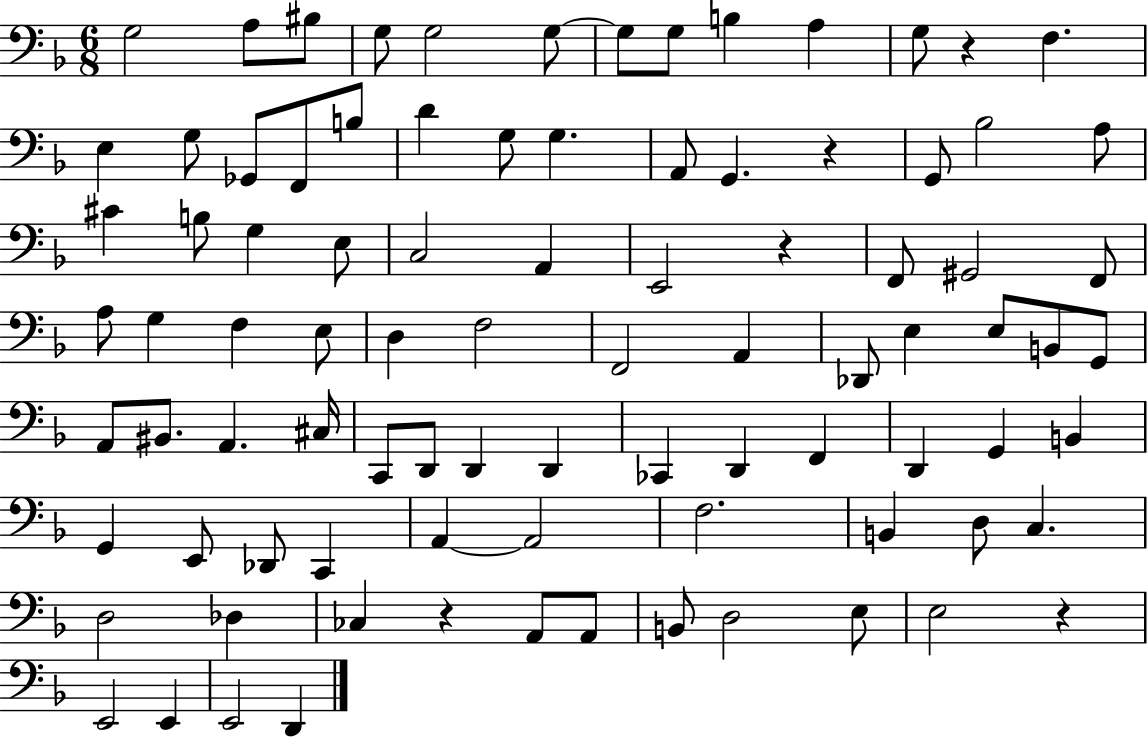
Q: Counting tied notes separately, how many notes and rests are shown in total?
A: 90